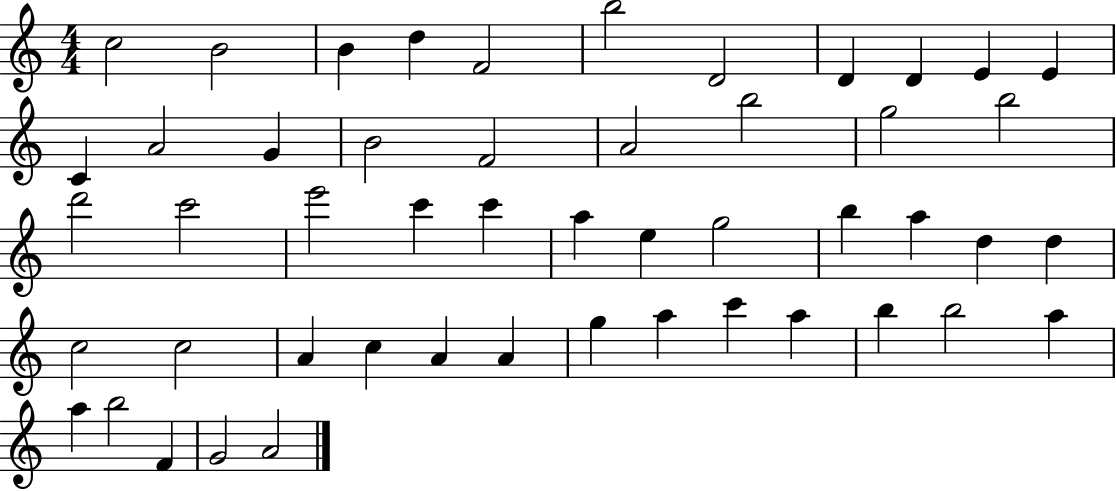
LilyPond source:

{
  \clef treble
  \numericTimeSignature
  \time 4/4
  \key c \major
  c''2 b'2 | b'4 d''4 f'2 | b''2 d'2 | d'4 d'4 e'4 e'4 | \break c'4 a'2 g'4 | b'2 f'2 | a'2 b''2 | g''2 b''2 | \break d'''2 c'''2 | e'''2 c'''4 c'''4 | a''4 e''4 g''2 | b''4 a''4 d''4 d''4 | \break c''2 c''2 | a'4 c''4 a'4 a'4 | g''4 a''4 c'''4 a''4 | b''4 b''2 a''4 | \break a''4 b''2 f'4 | g'2 a'2 | \bar "|."
}